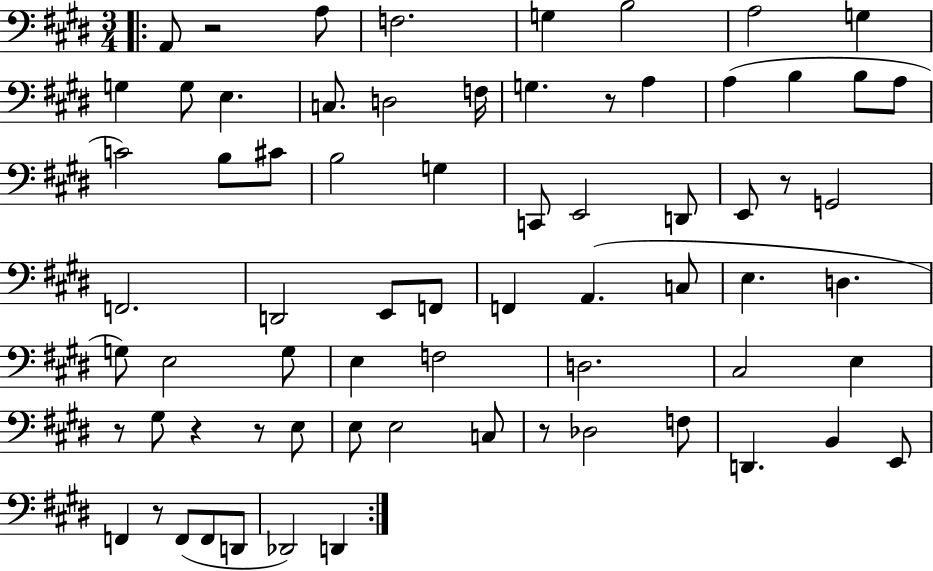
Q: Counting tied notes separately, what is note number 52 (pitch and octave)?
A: Db3